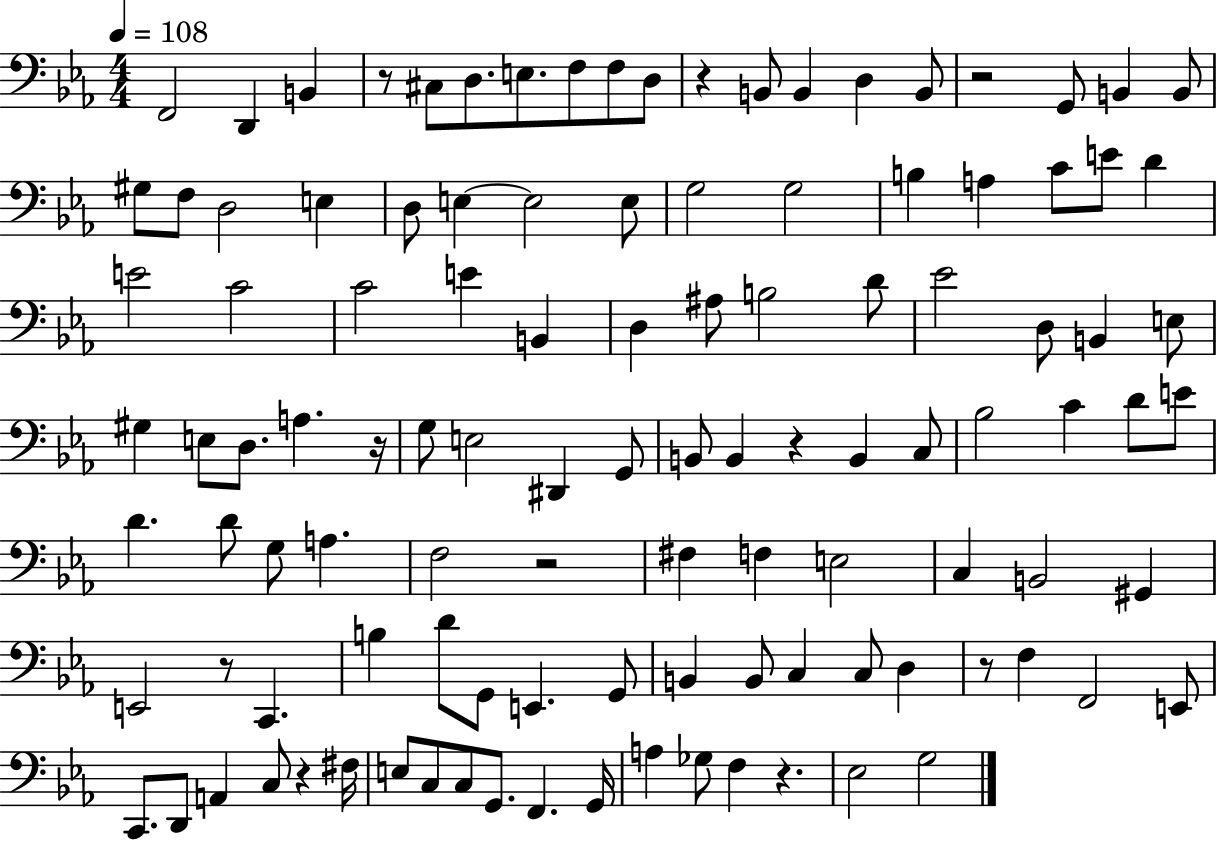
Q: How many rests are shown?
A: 10